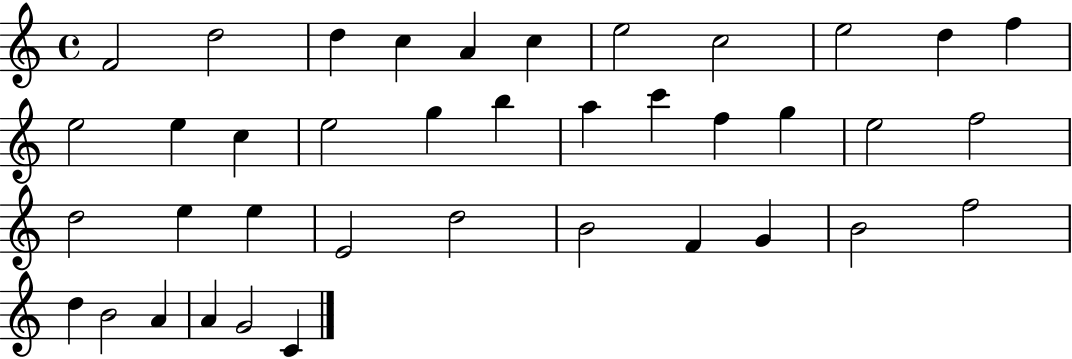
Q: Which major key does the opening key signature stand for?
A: C major